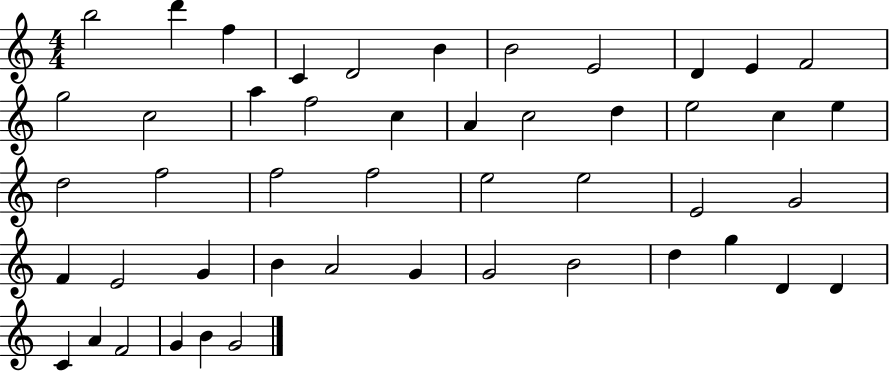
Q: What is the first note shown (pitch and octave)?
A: B5